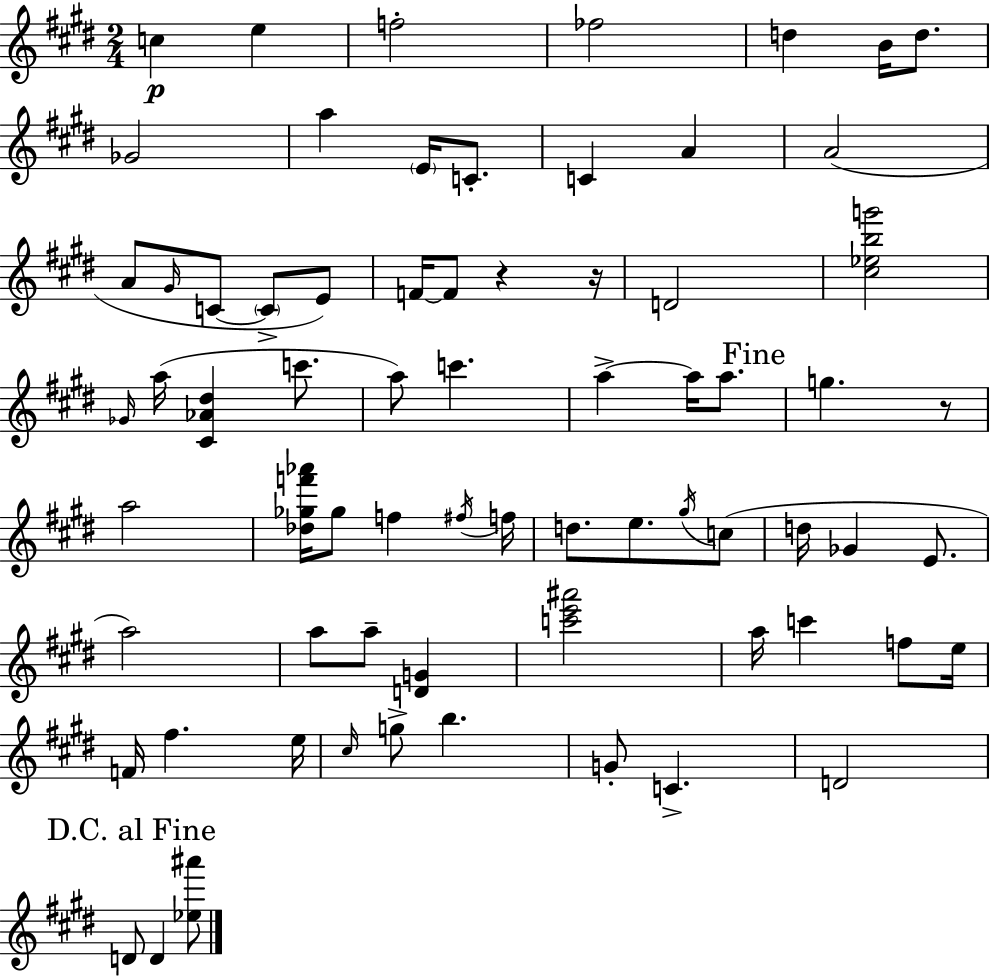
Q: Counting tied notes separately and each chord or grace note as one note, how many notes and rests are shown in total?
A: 70